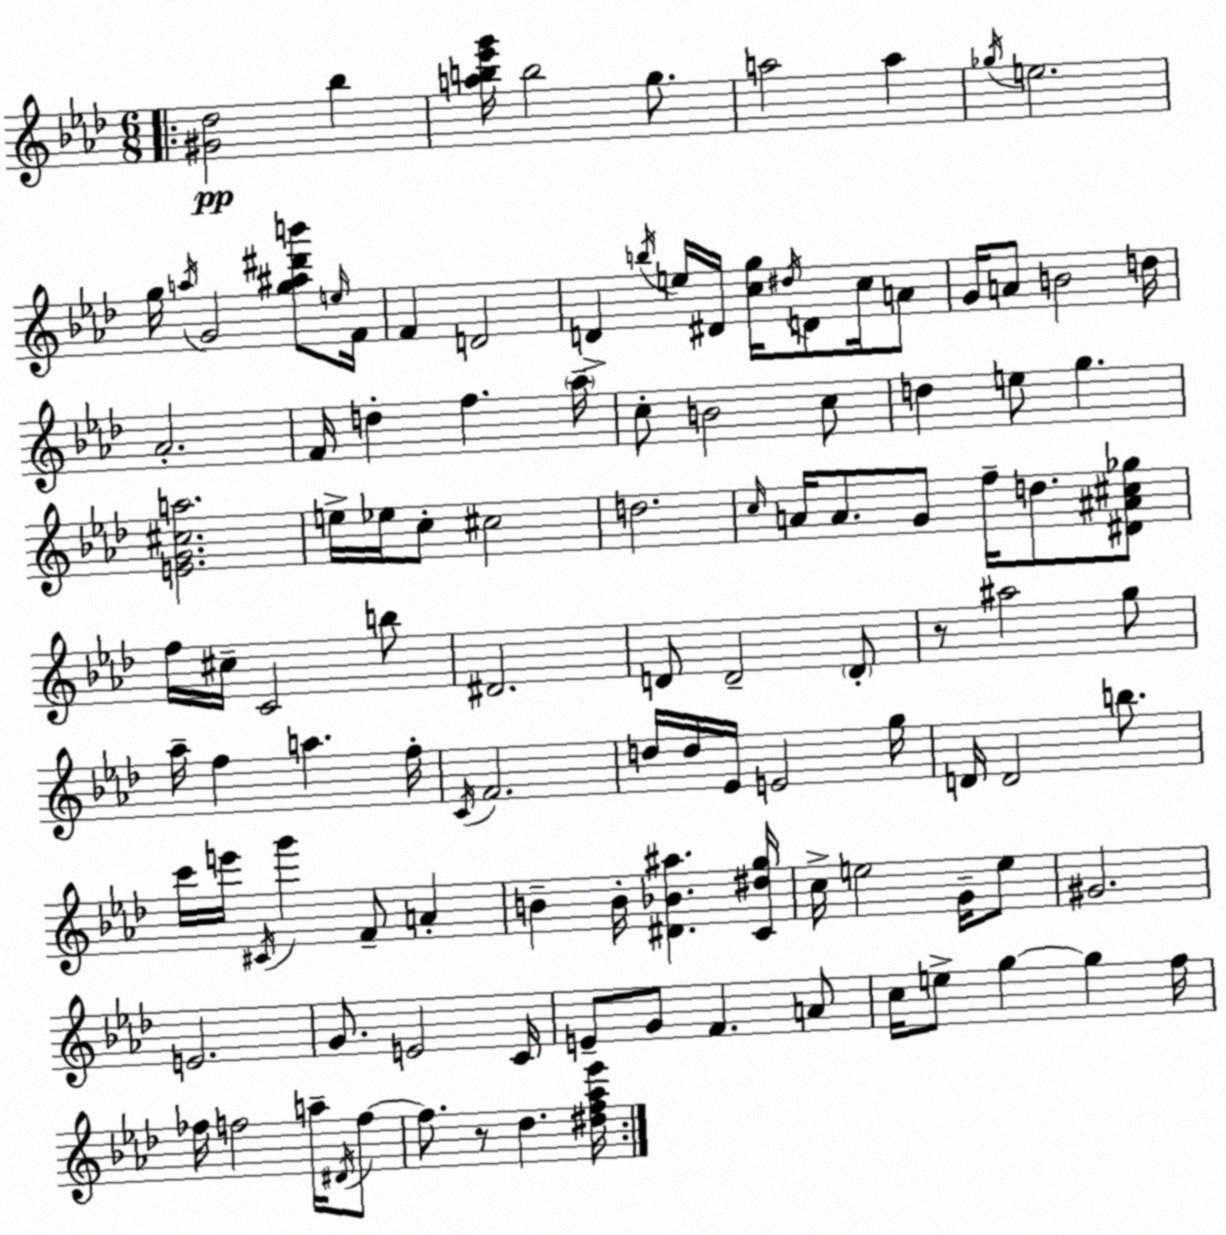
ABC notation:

X:1
T:
M:6/8
L:1/8
K:Ab
|: !pp![^Gd]4 b2 | [=a=be'g']/2 =b4 g3/2 | =a4 =a2 | {/_g/2} =e6 |
g/2 {/=a/2} G4 [g^a^d'=b'] {=e/2} F/2 | F2 =D4 | !accent!=D2 {/=b/2} =e/2 ^D/2 [cg]/2 {/^d/2} =D c/2 =A | G/2 =A =B4 =d/2 |
.A6 | F/2 .=d2 f3 !tenuto!a/2 | .c =B4 c | =d2 =e g3 |
[=EG^c=a]6 | !accent!=e/2 _e/2 .c ^c4 | =d6 | {c/2} =A/2 =A3/2 G !tenuto!f/2 =d3/2 [^D^A^c_g] |
f/2 !tenuto!^c/2 =C4 =b | ^D6 | =D !tenuto!=D4 .=D | z ^a4 g |
!tenuto!a/2 f2 =a3 .f/2 | {/C/2} F6 | =d/2 =d/2 E/2 =E4 g/2 | =D/2 =D4 =b3/2 |
c'/2 =e'/2 {/^C/2} g'2 !tenuto!F .=A2 | !tenuto!=B2 .=B/2 [^D_B^a]3 [C^dg]/2 | !accent!c/2 =e4 !tenuto!G/2 =e | ^G6 |
=E6 | G3/2 =E4 C/2 | !tenuto!=E G F3 =A | c/2 !accent!=e g2- g2 f/2 |
_f/2 =f4 !tenuto!=a/2 {/^D/2} =f- | f3/2 z d3 [^dfae']/2 :|